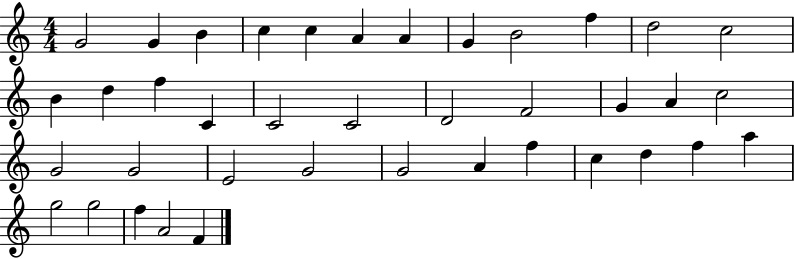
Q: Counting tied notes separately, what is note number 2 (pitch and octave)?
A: G4